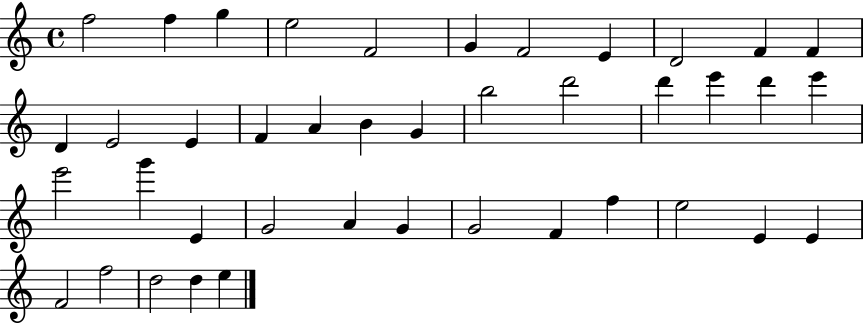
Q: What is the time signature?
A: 4/4